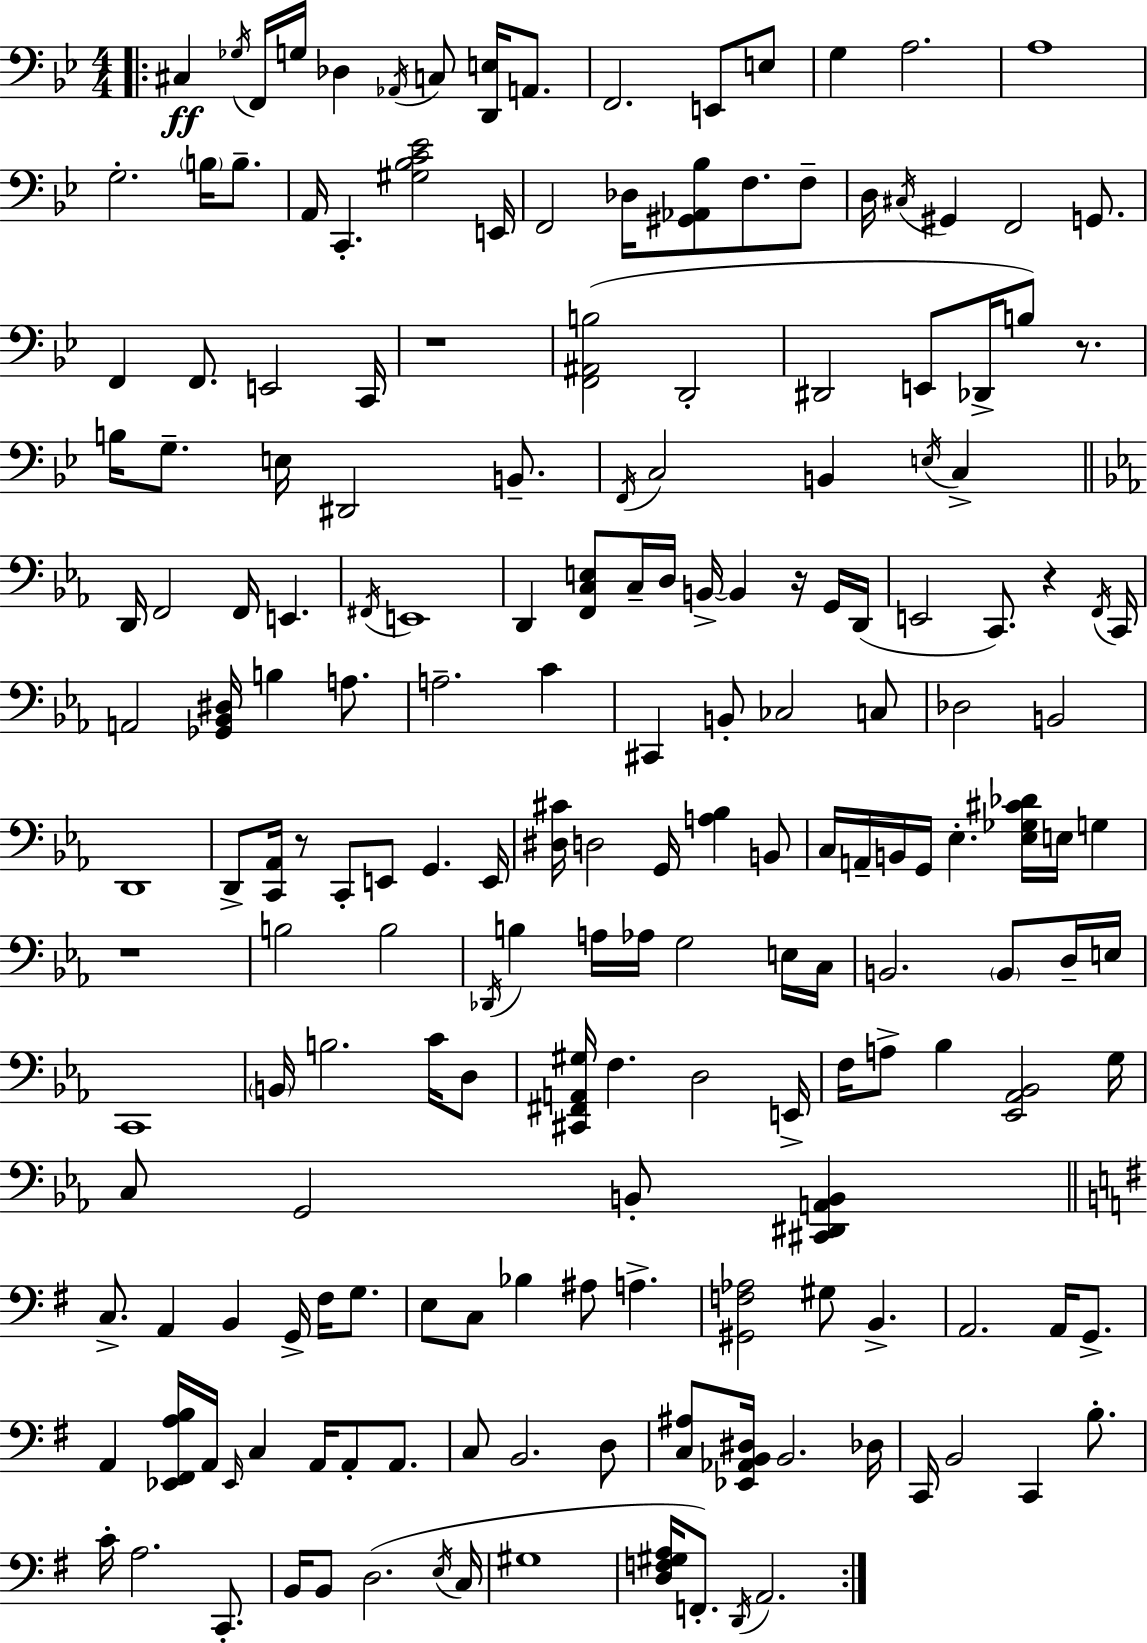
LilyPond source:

{
  \clef bass
  \numericTimeSignature
  \time 4/4
  \key g \minor
  \repeat volta 2 { \bar ".|:" cis4\ff \acciaccatura { ges16 } f,16 g16 des4 \acciaccatura { aes,16 } c8 <d, e>16 a,8. | f,2. e,8 e8 | g4 a2. | a1 | \break g2.-. \parenthesize b16 b8.-- | a,16 c,4.-. <gis bes c' ees'>2 e,16 | f,2 des16 <gis, aes, bes>8 f8. f8-- | d16 \acciaccatura { cis16 } gis,4 f,2 g,8. | \break f,4 f,8. e,2 c,16 | r1 | <f, ais, b>2( d,2-. | dis,2 e,8 des,16-> b8) r8. | \break b16 g8.-- e16 dis,2 b,8.-- | \acciaccatura { f,16 } c2 b,4 \acciaccatura { e16 } c4-> | \bar "||" \break \key c \minor d,16 f,2 f,16 e,4. | \acciaccatura { fis,16 } e,1 | d,4 <f, c e>8 c16-- d16 b,16->~ b,4 r16 g,16 d,16( | e,2 c,8.) r4 \acciaccatura { f,16 } c,16 | \break a,2 <ges, bes, dis>16 b4 a8. | a2.-- c'4 | cis,4 b,8-. ces2 c8 | des2 b,2 | \break d,1 | d,8-> <c, aes,>16 r8 c,8-. e,8 g,4. e,16 | <dis cis'>16 d2 g,16 <a bes>4 b,8 | c16 a,16-- b,16 g,16 ees4.-. <ees ges cis' des'>16 e16 g4 | \break r1 | b2 b2 | \acciaccatura { des,16 } b4 a16 aes16 g2 e16 c16 | b,2. \parenthesize b,8 d16-- e16 | \break c,1 | \parenthesize b,16 b2. c'16 d8 | <cis, fis, a, gis>16 f4. d2 e,16-> | f16 a8-> bes4 <ees, aes, bes,>2 g16 | \break c8 g,2 b,8-. <cis, dis, a, b,>4 | \bar "||" \break \key g \major c8.-> a,4 b,4 g,16-> fis16 g8. | e8 c8 bes4 ais8 a4.-> | <gis, f aes>2 gis8 b,4.-> | a,2. a,16 g,8.-> | \break a,4 <ees, fis, a b>16 a,16 \grace { ees,16 } c4 a,16 a,8-. a,8. | c8 b,2. d8 | <c ais>8 <ees, aes, b, dis>16 b,2. des16 | c,16 b,2 c,4 b8.-. | \break c'16-. a2. c,8.-. | b,16 b,8 d2.( \acciaccatura { e16 } c16 | gis1 | <d f gis a>16 f,8.-.) \acciaccatura { d,16 } a,2. | \break }
}